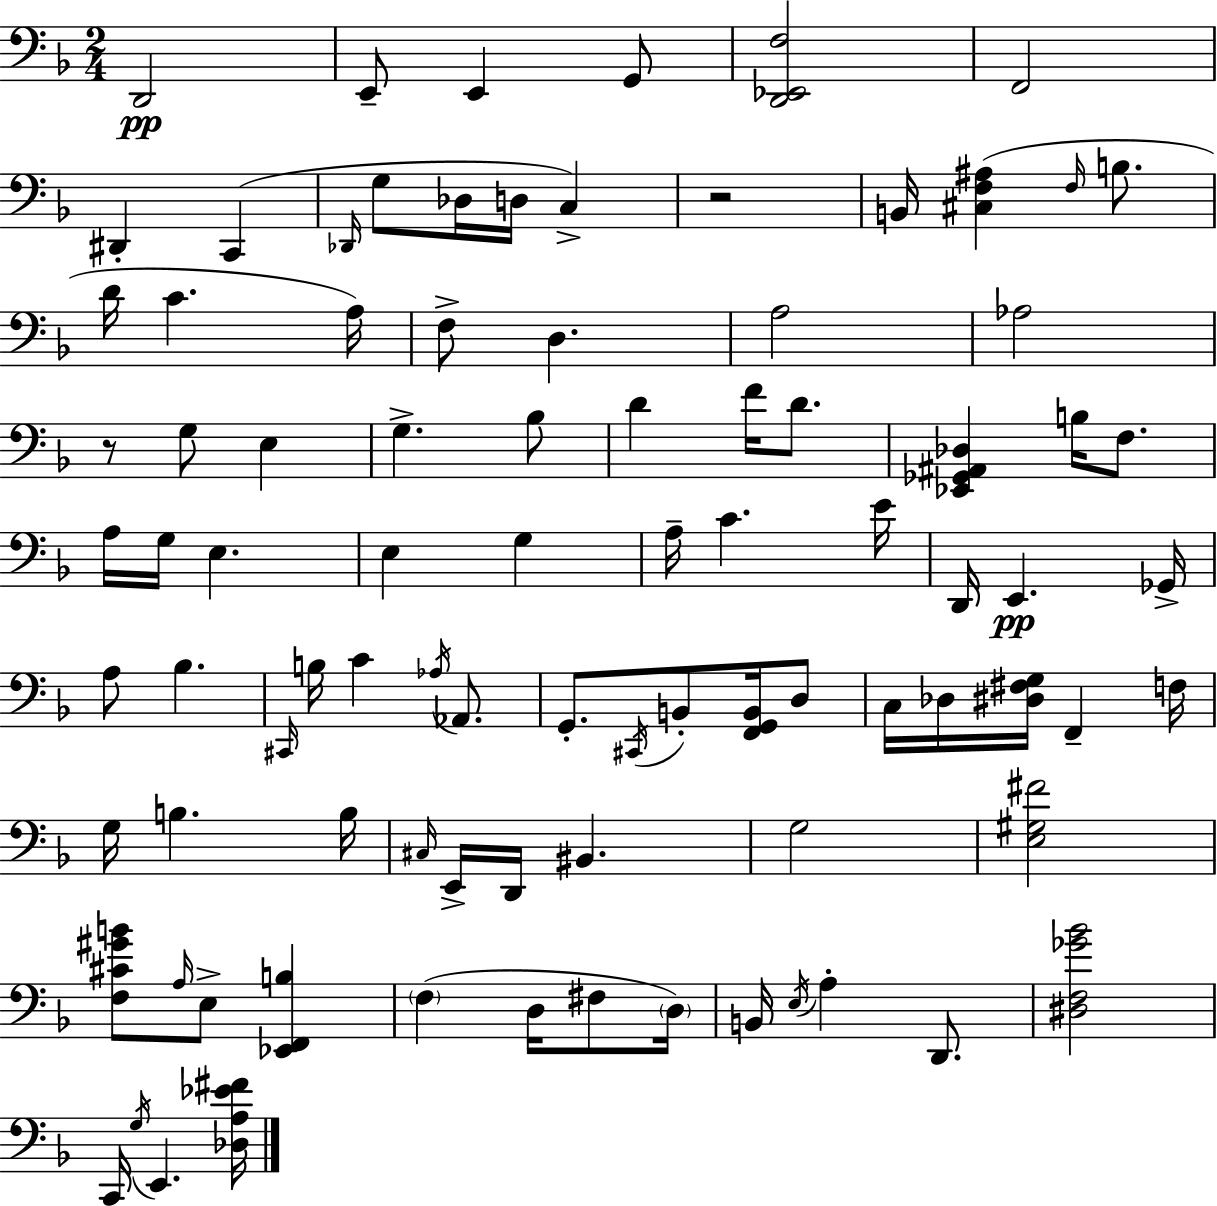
{
  \clef bass
  \numericTimeSignature
  \time 2/4
  \key d \minor
  d,2\pp | e,8-- e,4 g,8 | <d, ees, f>2 | f,2 | \break dis,4-. c,4( | \grace { des,16 } g8 des16 d16 c4->) | r2 | b,16 <cis f ais>4( \grace { f16 } b8. | \break d'16 c'4. a16) | f8-> d4. | a2 | aes2 | \break r8 g8 e4 | g4.-> bes8 | d'4 f'16 d'8. | <ees, ges, ais, des>4 b16 f8. | \break a16 g16 e4. | e4 g4 | a16-- c'4. e'16 | d,16 e,4.\pp ges,16-> | \break a8 bes4. | \grace { cis,16 } b16 c'4 \acciaccatura { aes16 } aes,8. | g,8.-. \acciaccatura { cis,16 } b,8-. <f, g, b,>16 d8 | c16 des16 <dis fis g>16 f,4-- f16 | \break g16 b4. b16 | \grace { cis16 } e,16-> d,16 bis,4. | g2 | <e gis fis'>2 | \break <f cis' gis' b'>8 \grace { a16 } e8-> <ees, f, b>4 | \parenthesize f4( d16 fis8 \parenthesize d16) | b,16 \acciaccatura { e16 } a4-. d,8. | <dis f ges' bes'>2 | \break c,16 \acciaccatura { g16 } e,4. <des a ees' fis'>16 | \bar "|."
}